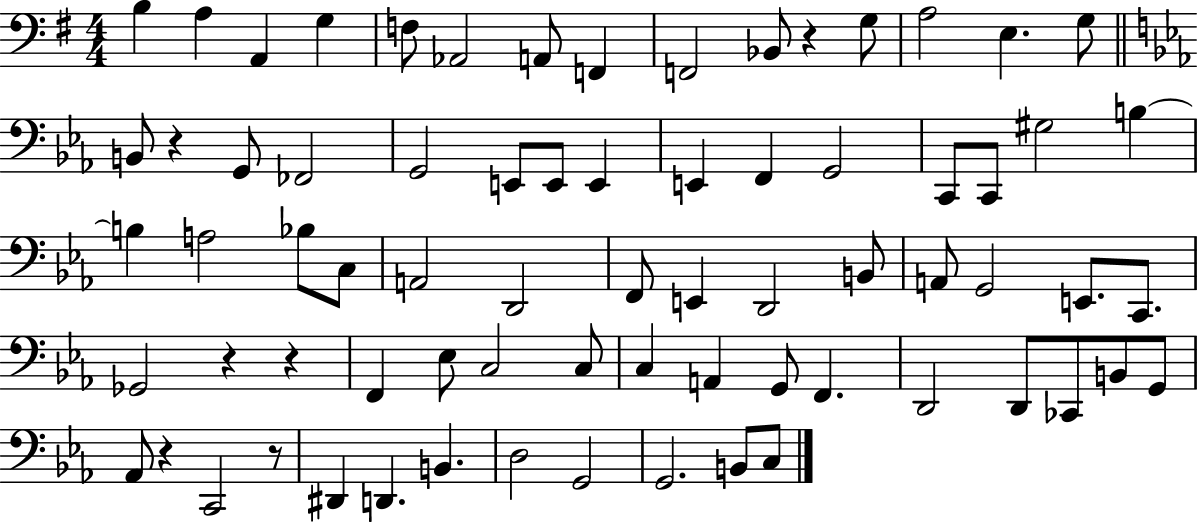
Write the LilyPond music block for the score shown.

{
  \clef bass
  \numericTimeSignature
  \time 4/4
  \key g \major
  b4 a4 a,4 g4 | f8 aes,2 a,8 f,4 | f,2 bes,8 r4 g8 | a2 e4. g8 | \break \bar "||" \break \key ees \major b,8 r4 g,8 fes,2 | g,2 e,8 e,8 e,4 | e,4 f,4 g,2 | c,8 c,8 gis2 b4~ | \break b4 a2 bes8 c8 | a,2 d,2 | f,8 e,4 d,2 b,8 | a,8 g,2 e,8. c,8. | \break ges,2 r4 r4 | f,4 ees8 c2 c8 | c4 a,4 g,8 f,4. | d,2 d,8 ces,8 b,8 g,8 | \break aes,8 r4 c,2 r8 | dis,4 d,4. b,4. | d2 g,2 | g,2. b,8 c8 | \break \bar "|."
}